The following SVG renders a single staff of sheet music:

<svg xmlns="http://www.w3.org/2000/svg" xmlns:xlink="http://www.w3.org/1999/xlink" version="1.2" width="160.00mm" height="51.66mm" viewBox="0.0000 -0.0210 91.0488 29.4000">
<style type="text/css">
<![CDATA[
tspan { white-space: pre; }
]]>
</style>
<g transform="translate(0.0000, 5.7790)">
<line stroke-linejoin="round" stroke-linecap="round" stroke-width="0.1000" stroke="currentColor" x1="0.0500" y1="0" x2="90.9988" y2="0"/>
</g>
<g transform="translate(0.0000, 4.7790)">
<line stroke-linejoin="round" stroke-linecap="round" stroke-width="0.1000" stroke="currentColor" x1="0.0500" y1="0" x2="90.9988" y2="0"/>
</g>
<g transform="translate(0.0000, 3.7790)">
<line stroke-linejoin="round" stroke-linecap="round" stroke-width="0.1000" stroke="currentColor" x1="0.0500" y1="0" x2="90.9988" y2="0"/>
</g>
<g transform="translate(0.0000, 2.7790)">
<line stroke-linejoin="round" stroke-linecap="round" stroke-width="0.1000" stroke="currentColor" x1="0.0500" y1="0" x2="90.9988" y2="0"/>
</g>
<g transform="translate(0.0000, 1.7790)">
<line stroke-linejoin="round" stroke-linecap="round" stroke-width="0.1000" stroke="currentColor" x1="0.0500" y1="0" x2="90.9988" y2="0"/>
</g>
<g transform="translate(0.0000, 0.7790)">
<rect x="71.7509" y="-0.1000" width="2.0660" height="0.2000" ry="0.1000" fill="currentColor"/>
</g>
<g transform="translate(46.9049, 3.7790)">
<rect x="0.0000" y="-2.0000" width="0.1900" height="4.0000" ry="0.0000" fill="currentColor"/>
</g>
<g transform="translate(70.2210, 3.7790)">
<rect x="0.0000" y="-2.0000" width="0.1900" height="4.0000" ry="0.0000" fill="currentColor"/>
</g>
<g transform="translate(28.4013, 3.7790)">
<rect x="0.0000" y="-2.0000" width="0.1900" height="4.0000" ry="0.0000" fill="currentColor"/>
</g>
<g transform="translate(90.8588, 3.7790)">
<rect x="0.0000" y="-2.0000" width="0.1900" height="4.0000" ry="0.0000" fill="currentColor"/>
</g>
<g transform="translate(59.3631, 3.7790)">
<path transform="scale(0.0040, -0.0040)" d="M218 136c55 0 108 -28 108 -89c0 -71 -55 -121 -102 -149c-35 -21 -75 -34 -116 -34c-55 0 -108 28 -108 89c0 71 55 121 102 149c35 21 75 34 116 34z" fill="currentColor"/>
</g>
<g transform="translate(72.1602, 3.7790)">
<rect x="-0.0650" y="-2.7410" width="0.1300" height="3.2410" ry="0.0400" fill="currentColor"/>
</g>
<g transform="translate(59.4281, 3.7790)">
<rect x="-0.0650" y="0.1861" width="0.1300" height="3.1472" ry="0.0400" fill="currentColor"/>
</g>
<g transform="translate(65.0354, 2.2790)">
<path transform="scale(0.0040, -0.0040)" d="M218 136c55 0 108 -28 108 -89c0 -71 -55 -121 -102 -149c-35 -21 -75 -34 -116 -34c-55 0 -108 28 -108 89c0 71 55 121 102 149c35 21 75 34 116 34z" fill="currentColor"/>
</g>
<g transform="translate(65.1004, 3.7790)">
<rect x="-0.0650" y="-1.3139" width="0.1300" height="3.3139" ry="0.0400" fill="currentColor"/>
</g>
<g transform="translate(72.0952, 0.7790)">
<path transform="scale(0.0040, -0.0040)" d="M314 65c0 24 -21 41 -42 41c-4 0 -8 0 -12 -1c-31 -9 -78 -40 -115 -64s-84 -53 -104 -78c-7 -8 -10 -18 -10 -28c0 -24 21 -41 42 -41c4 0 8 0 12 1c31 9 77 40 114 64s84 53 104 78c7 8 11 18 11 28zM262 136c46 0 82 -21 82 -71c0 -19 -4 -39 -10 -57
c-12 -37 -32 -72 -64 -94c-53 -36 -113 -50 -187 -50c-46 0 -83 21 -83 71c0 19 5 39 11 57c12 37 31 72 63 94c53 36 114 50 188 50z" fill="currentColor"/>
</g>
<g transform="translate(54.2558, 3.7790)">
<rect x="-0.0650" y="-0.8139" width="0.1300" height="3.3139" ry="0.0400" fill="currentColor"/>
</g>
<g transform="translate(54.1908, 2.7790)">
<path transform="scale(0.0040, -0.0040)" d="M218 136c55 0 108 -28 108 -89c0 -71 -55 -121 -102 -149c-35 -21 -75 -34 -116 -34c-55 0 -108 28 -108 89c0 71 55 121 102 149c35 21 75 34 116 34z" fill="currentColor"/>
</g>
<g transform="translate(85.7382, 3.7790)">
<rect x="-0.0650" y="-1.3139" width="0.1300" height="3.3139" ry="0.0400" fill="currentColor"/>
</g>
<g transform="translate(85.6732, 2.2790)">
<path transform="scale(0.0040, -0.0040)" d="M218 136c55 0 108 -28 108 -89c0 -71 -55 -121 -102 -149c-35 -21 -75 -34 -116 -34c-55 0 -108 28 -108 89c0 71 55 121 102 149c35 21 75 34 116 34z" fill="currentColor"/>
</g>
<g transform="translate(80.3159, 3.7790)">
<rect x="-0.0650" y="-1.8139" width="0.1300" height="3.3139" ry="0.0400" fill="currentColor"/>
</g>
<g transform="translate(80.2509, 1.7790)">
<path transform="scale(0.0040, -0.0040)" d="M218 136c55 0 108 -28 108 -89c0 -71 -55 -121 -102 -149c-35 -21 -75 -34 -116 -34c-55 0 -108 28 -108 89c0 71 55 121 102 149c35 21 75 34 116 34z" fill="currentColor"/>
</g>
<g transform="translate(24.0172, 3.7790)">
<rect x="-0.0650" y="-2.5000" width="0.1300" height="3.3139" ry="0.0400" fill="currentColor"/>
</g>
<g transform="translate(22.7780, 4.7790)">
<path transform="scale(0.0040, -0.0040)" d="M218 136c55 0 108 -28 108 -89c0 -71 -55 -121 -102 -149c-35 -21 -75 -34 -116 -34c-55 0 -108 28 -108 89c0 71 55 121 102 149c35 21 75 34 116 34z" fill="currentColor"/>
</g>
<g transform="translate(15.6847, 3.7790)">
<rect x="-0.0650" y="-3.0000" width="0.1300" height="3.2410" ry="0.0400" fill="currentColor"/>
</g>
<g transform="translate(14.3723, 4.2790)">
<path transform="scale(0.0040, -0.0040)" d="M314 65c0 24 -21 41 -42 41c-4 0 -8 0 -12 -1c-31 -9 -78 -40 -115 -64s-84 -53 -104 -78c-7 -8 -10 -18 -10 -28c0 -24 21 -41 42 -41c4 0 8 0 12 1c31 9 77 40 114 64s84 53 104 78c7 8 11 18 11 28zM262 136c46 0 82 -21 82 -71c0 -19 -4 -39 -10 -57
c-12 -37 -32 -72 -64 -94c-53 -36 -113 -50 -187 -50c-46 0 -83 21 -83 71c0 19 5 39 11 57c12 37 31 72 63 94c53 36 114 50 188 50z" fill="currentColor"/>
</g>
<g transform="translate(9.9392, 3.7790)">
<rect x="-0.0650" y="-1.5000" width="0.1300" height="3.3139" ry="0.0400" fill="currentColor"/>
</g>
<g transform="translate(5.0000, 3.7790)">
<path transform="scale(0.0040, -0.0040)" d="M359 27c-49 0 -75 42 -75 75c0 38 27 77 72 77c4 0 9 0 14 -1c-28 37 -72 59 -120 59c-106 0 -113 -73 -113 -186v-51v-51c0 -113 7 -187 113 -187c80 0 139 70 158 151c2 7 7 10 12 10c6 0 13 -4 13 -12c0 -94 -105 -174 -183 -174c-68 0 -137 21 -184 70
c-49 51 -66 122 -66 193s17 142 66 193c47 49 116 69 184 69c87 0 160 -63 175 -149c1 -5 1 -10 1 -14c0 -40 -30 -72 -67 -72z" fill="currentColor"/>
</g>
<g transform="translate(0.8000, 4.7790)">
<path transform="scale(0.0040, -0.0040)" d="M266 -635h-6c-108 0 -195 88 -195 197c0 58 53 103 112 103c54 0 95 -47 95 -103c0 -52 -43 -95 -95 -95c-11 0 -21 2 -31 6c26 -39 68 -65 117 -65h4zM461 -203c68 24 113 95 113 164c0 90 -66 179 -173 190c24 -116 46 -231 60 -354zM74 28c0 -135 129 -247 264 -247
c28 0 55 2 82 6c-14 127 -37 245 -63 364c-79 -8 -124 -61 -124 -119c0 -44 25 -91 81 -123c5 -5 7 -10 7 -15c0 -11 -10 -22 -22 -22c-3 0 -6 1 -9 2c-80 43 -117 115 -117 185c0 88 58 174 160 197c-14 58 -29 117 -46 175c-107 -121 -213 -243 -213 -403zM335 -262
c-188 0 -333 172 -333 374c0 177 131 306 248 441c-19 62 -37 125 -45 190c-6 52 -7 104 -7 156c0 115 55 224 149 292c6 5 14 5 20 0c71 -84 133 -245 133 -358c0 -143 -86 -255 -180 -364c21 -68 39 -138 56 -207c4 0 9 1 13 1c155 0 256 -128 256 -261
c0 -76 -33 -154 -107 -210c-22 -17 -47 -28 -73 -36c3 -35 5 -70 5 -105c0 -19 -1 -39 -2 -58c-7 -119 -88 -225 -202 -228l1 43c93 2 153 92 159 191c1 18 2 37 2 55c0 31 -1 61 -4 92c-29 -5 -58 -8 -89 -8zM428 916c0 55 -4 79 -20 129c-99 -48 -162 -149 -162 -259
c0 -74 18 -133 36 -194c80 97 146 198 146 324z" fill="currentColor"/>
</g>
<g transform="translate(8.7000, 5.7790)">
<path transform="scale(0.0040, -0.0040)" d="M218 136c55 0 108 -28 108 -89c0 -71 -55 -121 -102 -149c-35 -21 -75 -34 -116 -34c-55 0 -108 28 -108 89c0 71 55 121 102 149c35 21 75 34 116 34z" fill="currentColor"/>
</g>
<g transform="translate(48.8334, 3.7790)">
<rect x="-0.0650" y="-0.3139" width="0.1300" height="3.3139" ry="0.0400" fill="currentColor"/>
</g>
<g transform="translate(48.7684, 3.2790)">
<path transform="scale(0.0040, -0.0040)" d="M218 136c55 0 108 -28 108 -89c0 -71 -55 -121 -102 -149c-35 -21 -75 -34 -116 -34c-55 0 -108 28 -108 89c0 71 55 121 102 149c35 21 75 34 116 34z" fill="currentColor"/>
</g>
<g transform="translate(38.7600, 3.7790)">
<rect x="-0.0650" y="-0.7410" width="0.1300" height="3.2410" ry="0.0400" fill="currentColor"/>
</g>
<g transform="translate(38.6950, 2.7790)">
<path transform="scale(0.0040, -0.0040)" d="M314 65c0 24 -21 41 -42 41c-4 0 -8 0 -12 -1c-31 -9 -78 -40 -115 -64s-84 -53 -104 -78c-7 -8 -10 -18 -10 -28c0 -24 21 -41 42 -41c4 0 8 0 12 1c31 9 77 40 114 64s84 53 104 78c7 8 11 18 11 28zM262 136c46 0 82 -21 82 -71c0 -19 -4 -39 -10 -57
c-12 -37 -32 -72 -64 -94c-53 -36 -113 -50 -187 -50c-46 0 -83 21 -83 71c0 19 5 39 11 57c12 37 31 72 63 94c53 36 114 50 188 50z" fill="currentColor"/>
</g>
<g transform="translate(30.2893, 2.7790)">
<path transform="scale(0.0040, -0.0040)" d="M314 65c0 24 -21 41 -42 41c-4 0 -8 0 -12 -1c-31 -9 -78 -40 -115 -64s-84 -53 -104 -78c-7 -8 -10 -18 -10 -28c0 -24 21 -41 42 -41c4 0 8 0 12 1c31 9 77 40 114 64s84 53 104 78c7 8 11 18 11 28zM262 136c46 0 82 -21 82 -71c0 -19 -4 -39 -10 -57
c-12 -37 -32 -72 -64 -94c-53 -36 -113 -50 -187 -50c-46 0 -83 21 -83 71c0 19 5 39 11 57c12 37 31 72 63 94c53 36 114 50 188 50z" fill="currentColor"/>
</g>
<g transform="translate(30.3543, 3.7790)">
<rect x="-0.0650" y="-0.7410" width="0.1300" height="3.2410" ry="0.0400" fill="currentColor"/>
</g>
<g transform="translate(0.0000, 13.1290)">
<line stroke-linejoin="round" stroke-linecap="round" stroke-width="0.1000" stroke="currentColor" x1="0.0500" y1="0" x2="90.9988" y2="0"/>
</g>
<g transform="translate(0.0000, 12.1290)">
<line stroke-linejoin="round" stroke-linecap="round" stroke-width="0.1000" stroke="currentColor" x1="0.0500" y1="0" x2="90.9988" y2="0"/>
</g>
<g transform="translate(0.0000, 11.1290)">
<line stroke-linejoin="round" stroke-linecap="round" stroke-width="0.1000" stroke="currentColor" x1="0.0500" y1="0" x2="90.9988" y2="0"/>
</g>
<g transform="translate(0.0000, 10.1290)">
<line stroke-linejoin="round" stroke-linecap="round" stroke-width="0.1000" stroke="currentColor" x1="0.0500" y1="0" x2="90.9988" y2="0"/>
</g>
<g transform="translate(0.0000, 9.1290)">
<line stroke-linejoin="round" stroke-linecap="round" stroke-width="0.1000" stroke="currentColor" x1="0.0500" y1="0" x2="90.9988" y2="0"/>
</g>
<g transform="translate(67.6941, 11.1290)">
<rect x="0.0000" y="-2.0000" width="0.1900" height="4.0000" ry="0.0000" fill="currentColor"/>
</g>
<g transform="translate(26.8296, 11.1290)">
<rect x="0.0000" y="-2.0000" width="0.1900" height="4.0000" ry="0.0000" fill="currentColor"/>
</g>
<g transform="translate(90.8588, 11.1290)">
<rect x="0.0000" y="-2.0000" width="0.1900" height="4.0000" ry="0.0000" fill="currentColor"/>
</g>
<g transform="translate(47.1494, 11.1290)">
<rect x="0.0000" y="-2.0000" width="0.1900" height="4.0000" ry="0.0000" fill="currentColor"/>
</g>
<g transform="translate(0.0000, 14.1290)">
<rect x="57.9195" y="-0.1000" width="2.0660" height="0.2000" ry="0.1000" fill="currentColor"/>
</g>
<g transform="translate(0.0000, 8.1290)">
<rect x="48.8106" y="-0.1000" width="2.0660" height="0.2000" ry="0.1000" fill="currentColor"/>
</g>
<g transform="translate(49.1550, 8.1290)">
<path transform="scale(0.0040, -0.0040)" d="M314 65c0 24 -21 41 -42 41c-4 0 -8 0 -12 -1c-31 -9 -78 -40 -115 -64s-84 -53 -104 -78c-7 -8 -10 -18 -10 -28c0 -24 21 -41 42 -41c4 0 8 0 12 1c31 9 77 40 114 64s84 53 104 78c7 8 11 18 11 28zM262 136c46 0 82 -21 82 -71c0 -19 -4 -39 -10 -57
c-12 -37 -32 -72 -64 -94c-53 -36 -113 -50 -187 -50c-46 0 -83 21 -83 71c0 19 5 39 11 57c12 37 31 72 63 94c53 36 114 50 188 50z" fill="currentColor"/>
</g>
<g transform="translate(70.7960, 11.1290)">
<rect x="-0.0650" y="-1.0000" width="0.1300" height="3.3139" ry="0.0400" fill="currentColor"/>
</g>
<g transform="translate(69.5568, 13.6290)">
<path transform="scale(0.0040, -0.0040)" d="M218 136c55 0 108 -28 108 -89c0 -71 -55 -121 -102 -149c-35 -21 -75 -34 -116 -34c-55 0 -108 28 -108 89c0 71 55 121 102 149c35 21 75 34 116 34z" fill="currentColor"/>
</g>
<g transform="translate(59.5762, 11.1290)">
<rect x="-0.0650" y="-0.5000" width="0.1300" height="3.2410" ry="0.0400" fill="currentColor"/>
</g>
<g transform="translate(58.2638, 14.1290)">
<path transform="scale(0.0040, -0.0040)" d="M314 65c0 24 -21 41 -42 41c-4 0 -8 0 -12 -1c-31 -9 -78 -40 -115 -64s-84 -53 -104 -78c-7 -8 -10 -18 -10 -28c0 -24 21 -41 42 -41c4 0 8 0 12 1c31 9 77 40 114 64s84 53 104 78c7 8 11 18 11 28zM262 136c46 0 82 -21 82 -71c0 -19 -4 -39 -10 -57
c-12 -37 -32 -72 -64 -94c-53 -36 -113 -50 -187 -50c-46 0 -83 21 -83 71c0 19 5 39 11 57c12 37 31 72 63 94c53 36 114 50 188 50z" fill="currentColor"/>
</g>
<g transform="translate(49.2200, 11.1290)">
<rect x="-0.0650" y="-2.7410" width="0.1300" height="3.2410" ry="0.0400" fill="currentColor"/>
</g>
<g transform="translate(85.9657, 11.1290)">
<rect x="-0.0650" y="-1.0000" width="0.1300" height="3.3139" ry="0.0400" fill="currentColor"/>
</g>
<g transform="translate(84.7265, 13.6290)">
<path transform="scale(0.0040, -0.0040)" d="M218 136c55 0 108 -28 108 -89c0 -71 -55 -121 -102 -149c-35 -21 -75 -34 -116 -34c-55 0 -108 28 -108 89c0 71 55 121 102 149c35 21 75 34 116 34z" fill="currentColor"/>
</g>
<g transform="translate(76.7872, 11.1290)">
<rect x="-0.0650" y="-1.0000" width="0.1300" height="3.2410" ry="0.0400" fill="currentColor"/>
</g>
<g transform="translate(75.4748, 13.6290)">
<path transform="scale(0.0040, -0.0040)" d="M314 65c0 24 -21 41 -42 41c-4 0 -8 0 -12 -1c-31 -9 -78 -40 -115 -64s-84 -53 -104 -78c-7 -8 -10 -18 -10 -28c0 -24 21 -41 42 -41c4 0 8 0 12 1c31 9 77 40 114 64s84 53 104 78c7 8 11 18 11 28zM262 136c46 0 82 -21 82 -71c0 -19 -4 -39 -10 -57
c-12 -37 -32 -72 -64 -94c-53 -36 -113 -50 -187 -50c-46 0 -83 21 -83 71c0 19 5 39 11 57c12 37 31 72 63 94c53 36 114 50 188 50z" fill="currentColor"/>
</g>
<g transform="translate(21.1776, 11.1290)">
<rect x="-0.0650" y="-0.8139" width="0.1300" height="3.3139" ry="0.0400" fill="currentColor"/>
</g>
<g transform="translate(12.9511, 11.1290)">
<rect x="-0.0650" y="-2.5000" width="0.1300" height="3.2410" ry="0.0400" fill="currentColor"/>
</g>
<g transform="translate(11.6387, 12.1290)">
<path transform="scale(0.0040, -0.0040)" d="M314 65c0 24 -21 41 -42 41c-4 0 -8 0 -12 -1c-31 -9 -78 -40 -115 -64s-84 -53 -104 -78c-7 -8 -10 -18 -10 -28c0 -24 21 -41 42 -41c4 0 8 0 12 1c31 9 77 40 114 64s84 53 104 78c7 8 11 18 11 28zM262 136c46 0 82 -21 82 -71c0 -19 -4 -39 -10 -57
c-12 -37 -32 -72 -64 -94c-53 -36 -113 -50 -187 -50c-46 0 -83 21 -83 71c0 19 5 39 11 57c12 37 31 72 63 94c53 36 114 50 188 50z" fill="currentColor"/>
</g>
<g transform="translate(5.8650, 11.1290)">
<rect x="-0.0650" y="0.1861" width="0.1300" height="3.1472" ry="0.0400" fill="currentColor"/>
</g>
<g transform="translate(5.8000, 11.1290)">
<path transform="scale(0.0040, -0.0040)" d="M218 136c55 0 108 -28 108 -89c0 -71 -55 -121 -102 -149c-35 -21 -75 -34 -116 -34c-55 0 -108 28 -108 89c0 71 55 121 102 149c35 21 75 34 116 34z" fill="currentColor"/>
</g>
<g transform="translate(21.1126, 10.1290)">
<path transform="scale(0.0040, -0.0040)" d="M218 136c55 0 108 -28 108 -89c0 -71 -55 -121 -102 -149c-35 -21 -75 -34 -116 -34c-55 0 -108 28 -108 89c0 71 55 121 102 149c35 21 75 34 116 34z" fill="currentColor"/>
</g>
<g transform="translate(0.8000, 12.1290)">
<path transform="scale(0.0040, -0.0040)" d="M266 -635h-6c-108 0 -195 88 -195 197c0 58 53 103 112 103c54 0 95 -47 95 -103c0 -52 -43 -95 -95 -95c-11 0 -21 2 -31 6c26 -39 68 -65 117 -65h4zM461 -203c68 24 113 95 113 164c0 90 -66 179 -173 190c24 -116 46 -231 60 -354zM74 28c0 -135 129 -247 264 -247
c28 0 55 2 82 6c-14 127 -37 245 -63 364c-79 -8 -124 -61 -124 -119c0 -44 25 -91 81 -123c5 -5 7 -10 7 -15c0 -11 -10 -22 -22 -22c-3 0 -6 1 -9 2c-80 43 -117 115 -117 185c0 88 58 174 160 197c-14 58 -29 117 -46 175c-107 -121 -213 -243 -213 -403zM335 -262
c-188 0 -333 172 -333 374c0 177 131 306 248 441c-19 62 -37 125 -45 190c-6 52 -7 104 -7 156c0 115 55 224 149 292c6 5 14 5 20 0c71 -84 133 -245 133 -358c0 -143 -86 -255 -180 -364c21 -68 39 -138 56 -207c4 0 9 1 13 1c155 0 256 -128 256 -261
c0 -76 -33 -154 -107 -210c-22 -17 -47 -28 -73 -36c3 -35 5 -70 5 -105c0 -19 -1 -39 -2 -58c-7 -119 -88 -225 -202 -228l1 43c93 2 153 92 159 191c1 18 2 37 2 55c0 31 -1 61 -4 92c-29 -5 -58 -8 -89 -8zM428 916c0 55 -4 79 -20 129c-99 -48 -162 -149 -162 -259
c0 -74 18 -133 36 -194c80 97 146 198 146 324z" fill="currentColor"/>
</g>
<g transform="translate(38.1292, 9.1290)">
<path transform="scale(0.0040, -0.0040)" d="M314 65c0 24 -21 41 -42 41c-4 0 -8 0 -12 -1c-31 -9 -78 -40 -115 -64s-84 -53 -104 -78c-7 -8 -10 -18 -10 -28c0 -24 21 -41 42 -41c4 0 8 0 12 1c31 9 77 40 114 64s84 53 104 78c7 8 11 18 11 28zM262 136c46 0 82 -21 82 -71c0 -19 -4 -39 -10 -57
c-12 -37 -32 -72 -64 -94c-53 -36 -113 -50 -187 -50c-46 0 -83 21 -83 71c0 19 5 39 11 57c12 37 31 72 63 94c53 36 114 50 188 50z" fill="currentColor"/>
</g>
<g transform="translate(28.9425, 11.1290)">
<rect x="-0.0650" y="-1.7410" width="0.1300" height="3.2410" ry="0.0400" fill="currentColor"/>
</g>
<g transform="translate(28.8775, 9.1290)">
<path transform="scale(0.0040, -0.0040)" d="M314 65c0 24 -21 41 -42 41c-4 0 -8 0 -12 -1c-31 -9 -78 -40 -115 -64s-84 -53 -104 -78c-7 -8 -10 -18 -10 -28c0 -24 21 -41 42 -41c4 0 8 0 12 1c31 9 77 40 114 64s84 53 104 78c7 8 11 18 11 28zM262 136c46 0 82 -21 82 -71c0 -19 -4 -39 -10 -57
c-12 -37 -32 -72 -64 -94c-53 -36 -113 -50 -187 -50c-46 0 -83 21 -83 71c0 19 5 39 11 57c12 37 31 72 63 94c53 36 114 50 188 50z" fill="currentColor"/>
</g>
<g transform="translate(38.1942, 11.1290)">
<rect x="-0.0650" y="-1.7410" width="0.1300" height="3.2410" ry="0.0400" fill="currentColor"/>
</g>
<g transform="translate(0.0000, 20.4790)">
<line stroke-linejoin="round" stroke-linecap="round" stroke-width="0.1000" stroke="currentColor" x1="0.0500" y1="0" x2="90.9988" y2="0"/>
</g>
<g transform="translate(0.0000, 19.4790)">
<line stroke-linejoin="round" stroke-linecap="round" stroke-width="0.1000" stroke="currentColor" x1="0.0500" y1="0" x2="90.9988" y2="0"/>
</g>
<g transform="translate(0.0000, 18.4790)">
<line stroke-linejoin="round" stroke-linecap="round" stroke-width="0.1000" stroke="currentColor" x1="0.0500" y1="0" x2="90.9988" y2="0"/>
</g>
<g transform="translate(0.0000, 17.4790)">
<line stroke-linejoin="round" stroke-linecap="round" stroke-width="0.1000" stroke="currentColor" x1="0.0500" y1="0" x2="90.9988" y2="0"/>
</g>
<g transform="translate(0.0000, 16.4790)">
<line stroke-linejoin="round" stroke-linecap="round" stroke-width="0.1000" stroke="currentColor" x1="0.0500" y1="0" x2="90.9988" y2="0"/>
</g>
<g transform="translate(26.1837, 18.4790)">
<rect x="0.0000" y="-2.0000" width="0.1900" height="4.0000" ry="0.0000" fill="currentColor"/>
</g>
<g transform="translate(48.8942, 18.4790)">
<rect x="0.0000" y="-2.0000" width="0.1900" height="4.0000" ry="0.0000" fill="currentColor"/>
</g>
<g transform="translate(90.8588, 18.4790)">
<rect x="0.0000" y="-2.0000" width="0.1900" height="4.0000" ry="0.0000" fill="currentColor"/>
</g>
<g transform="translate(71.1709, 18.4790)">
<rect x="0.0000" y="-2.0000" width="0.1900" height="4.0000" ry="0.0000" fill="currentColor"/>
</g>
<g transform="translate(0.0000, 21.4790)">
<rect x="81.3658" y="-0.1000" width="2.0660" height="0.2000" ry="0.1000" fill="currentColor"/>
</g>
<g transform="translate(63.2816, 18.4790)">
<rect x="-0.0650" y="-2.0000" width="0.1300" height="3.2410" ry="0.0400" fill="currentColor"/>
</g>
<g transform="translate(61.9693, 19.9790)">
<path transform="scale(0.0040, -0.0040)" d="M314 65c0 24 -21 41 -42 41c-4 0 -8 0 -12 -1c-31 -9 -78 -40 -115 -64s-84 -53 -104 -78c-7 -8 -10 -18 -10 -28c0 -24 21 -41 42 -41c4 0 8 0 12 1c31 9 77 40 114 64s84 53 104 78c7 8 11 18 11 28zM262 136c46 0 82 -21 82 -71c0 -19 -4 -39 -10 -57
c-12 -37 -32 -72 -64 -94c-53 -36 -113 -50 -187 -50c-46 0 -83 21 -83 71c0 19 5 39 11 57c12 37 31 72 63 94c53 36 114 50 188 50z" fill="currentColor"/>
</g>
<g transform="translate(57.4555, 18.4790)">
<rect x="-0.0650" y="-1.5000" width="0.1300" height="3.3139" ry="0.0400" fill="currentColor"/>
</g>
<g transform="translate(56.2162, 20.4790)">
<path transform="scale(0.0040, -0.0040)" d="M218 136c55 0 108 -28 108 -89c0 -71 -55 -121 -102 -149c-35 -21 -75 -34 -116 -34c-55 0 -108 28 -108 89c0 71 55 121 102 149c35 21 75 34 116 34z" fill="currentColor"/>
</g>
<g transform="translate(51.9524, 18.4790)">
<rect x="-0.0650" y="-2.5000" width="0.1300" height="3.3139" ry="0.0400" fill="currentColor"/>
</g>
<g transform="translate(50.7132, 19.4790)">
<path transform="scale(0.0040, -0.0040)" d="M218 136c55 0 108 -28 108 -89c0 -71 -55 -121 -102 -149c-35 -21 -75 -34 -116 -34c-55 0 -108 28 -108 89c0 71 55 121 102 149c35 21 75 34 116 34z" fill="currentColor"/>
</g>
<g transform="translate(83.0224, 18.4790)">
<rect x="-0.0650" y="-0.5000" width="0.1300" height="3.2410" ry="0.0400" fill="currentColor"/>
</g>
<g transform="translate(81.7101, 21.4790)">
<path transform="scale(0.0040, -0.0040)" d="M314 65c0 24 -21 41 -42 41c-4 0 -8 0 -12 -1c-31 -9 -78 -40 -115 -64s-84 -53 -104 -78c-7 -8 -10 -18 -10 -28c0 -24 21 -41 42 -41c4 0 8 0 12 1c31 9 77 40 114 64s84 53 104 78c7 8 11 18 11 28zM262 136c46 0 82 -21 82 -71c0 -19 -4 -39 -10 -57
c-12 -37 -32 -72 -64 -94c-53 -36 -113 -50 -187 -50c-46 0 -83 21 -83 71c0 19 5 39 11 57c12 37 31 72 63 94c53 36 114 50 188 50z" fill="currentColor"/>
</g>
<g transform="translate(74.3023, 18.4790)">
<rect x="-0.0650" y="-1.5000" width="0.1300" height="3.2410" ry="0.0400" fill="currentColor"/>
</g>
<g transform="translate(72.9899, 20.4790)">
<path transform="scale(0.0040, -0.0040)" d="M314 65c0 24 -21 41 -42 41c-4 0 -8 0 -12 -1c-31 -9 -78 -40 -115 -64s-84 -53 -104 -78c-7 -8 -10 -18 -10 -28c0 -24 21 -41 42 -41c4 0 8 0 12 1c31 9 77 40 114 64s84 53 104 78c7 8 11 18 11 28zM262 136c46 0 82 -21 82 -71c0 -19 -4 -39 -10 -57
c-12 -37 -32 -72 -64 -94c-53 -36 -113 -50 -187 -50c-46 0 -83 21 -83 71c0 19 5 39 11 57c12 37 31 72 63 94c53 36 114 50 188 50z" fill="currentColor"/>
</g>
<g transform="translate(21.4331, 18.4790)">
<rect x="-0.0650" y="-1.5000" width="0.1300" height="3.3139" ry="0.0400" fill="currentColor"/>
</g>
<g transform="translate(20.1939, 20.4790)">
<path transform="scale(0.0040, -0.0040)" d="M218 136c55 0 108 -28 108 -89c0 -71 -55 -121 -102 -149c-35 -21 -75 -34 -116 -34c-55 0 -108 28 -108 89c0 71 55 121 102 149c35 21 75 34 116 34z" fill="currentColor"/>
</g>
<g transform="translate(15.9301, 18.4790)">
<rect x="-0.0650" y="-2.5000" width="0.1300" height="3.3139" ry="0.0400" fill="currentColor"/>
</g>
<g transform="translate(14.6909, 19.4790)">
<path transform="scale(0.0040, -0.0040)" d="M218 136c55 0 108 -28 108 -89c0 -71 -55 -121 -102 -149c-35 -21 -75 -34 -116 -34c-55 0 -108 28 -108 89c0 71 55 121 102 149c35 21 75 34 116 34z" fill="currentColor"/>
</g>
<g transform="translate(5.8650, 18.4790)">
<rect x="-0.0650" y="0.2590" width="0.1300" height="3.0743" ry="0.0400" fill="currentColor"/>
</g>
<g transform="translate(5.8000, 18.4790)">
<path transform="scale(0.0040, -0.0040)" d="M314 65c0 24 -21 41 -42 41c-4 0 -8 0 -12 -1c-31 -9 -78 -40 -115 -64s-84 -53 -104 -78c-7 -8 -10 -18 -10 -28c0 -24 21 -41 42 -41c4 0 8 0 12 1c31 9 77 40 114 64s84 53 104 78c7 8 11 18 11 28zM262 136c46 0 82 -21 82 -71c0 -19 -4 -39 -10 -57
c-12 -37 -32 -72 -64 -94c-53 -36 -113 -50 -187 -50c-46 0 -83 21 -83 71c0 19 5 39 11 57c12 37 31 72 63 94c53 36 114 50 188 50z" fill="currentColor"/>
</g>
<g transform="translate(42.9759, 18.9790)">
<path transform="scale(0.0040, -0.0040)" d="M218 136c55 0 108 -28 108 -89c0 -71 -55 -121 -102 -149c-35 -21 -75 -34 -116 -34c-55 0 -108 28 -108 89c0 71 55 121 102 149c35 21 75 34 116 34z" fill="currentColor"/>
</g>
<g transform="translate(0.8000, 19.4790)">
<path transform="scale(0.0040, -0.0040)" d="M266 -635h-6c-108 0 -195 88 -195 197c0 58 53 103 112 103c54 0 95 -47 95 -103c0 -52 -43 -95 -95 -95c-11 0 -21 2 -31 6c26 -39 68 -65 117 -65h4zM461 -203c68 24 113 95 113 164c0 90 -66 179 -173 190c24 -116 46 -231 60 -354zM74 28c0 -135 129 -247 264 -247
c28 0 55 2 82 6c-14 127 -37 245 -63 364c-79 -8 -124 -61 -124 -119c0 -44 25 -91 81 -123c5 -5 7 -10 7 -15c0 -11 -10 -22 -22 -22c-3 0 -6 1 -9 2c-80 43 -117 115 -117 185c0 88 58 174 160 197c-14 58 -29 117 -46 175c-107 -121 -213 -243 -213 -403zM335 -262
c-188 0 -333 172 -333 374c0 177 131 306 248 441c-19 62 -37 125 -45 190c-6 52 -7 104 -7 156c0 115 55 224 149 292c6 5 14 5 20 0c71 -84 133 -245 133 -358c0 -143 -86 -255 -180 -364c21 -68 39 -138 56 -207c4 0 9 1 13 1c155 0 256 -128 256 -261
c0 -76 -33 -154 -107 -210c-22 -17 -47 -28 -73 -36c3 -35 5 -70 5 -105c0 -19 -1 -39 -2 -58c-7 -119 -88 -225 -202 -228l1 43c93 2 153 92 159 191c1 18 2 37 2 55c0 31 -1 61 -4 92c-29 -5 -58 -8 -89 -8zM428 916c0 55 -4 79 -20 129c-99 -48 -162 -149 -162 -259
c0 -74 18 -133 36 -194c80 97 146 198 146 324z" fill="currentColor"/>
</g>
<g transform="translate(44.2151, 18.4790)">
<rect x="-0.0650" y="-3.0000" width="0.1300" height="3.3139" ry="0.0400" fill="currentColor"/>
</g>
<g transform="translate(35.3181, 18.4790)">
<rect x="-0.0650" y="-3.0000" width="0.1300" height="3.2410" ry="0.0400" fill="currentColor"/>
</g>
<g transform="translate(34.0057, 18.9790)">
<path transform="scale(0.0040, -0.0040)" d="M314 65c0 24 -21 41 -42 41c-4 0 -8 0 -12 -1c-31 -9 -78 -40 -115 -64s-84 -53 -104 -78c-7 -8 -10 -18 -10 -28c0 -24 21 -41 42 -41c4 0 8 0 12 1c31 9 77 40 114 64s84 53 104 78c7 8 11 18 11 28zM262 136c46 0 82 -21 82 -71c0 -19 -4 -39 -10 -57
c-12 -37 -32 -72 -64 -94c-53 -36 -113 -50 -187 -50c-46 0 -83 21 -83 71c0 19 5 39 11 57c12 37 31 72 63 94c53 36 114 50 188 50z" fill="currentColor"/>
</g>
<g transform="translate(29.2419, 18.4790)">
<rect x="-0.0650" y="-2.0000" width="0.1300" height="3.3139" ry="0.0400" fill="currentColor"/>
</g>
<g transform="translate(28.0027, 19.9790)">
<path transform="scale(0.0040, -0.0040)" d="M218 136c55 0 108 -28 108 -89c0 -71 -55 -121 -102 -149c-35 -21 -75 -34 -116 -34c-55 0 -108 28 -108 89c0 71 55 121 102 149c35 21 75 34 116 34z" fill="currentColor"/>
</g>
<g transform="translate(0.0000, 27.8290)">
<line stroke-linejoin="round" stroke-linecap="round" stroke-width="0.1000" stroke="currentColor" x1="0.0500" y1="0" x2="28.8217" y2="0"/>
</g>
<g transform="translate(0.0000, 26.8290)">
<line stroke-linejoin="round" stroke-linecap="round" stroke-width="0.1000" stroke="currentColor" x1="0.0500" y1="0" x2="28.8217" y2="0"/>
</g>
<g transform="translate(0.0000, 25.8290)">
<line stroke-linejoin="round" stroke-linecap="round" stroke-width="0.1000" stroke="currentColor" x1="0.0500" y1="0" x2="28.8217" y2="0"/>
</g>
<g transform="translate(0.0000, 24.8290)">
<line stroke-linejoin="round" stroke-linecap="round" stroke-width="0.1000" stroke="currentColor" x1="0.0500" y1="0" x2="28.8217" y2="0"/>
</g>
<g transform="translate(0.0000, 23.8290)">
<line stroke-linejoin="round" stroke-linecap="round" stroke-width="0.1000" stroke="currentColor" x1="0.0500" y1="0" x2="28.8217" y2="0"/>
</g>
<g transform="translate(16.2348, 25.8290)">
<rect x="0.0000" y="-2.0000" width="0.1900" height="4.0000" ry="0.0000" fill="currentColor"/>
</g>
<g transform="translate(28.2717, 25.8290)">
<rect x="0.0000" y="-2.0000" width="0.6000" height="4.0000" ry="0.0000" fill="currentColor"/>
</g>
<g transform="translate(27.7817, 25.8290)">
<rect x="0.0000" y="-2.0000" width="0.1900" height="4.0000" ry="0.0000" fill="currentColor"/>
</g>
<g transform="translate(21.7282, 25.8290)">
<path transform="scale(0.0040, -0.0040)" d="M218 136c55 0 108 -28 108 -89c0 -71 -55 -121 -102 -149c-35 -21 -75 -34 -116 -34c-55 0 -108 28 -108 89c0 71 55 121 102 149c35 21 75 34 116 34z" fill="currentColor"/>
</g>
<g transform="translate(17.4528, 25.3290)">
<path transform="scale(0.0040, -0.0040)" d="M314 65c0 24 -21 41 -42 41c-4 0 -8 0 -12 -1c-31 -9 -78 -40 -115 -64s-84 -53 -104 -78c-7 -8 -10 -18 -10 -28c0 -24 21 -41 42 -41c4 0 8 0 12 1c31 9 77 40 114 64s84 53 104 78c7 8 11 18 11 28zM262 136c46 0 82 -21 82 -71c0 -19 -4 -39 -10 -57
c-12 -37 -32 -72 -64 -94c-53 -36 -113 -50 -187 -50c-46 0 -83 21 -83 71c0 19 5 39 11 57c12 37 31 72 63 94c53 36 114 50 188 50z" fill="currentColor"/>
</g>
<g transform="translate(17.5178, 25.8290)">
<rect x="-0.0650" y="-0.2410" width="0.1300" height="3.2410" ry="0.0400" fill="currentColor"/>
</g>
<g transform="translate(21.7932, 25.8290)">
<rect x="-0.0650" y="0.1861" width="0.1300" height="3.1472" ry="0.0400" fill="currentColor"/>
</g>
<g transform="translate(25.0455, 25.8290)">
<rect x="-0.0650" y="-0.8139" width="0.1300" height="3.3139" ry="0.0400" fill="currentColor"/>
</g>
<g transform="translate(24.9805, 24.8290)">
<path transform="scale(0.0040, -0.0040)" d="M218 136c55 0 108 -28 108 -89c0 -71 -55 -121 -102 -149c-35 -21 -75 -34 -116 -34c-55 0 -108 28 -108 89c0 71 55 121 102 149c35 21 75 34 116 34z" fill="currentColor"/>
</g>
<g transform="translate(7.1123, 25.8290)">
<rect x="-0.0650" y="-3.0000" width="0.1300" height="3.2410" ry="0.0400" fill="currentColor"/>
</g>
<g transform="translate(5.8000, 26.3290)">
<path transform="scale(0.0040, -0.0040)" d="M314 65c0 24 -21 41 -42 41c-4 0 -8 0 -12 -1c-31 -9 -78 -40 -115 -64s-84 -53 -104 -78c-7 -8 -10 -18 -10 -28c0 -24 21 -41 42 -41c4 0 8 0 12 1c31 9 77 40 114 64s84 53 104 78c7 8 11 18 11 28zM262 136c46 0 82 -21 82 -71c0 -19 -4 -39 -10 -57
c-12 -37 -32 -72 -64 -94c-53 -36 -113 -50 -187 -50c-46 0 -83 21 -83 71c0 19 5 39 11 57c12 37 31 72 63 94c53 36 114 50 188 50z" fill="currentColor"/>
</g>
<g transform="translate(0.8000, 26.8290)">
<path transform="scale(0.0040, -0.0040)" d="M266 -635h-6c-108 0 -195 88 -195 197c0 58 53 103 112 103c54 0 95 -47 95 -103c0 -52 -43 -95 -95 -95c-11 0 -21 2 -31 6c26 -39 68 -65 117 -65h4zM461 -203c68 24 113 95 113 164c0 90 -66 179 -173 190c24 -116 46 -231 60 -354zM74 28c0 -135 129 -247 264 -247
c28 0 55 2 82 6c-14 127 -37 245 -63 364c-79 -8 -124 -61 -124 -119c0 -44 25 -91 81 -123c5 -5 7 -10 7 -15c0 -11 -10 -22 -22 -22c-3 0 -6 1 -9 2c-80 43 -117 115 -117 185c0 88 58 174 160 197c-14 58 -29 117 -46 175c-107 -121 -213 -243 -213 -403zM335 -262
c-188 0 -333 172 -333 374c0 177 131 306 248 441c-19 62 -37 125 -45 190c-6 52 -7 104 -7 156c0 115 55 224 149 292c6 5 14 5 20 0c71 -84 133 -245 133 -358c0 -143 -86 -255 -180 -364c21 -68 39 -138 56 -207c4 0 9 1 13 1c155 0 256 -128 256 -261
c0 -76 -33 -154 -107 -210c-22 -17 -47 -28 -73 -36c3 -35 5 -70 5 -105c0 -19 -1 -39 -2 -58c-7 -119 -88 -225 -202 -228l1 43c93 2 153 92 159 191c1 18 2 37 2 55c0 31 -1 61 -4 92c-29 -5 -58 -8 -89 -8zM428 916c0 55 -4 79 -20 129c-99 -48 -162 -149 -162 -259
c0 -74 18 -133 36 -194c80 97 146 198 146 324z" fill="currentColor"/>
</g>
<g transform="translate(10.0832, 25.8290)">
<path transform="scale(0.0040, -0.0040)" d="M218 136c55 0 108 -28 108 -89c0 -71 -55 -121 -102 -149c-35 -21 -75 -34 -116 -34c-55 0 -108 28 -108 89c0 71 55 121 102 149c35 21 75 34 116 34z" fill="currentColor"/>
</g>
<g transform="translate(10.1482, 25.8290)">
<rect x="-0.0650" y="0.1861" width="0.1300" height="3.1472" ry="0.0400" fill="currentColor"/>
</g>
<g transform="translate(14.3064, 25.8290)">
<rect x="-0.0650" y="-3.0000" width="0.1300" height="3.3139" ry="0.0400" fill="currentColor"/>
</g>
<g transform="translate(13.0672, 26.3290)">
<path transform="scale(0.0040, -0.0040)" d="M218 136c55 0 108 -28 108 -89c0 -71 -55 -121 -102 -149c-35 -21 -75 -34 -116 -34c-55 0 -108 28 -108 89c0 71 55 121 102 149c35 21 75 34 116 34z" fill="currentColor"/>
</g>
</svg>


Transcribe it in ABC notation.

X:1
T:
M:C
L:1/8
K:C
E2 A4 G2 | d4 d4 | c2 d2 B2 e2 | a4 f2 e2 |
B2 G4 d2 | f4 f4 | a4 C4 | D2 D4 D2 |
B4 G2 E2 | F2 A4 A2 | G2 E2 F4 | E4 C4 |
A4 B2 A2 | c4 B2 d2 |]